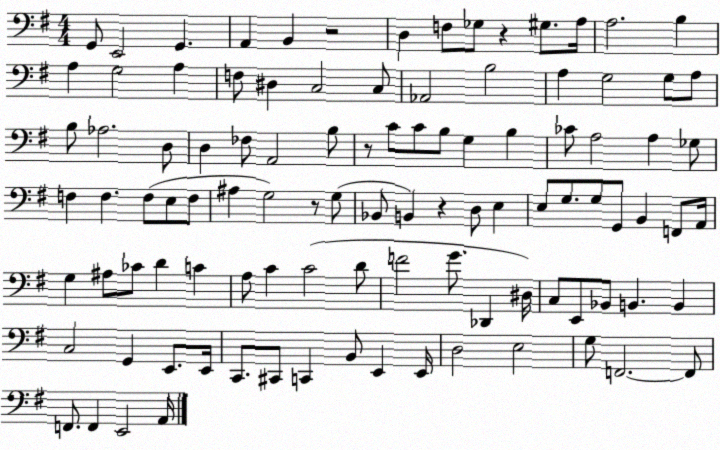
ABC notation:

X:1
T:
M:4/4
L:1/8
K:G clef=bass
G,, E,,4 G,,3 | A,,2 B,,2 z4 | D,2 =F, _G, z2 ^G,3/2 A,/2 | A,6 B,2 |
A,2 G,4 A,2 | =F, ^D,2 C,4 C, | _A,,4 B,4 | A,2 G,4 G, A, |
B, _A,6 D, | D,2 _F, A,,4 B, | z C C B, G,2 B,2 | _C A,4 A,2 _G, |
=F,2 =F,3 (=F, E, =F, | ^A,2 G,4) z (G, | _B,, =B,,2) z2 D, E,2 | E, G,3/2 G, G,, B,,2 =F,, A,,/2 |
G,2 ^A, _C D2 =C2 | A, C2 (C4 D | =F4 G3/2 _D,,2 ^D,/2) | C, E,, _B,, =B,,3 =B,,2 |
C,4 G,,2 E,,3/2 E,,/2 | C,,3/2 ^C,, =C,,2 B,, E,,2 E,,/2 | D,4 E,4 | G, =F,,6- =F,, |
=F,,3/2 =F,,2 E,,4 A,,/2 |]